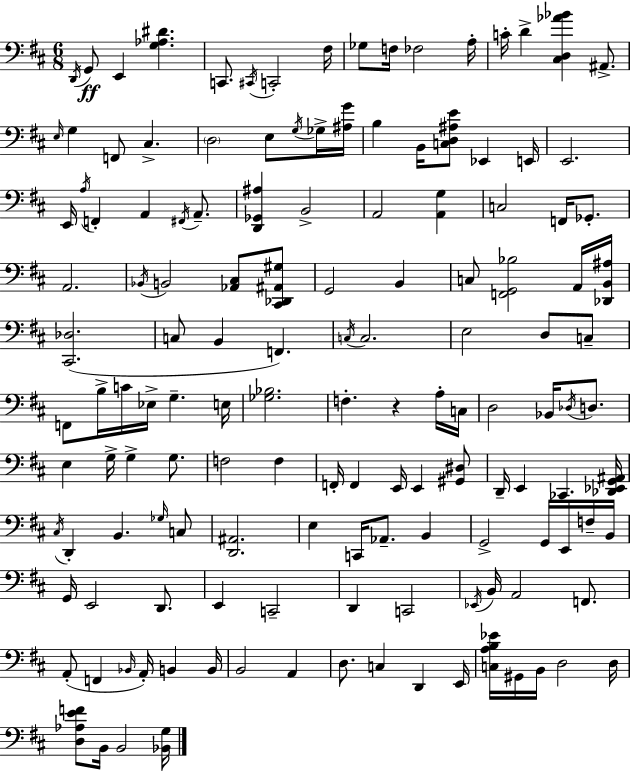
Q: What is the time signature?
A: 6/8